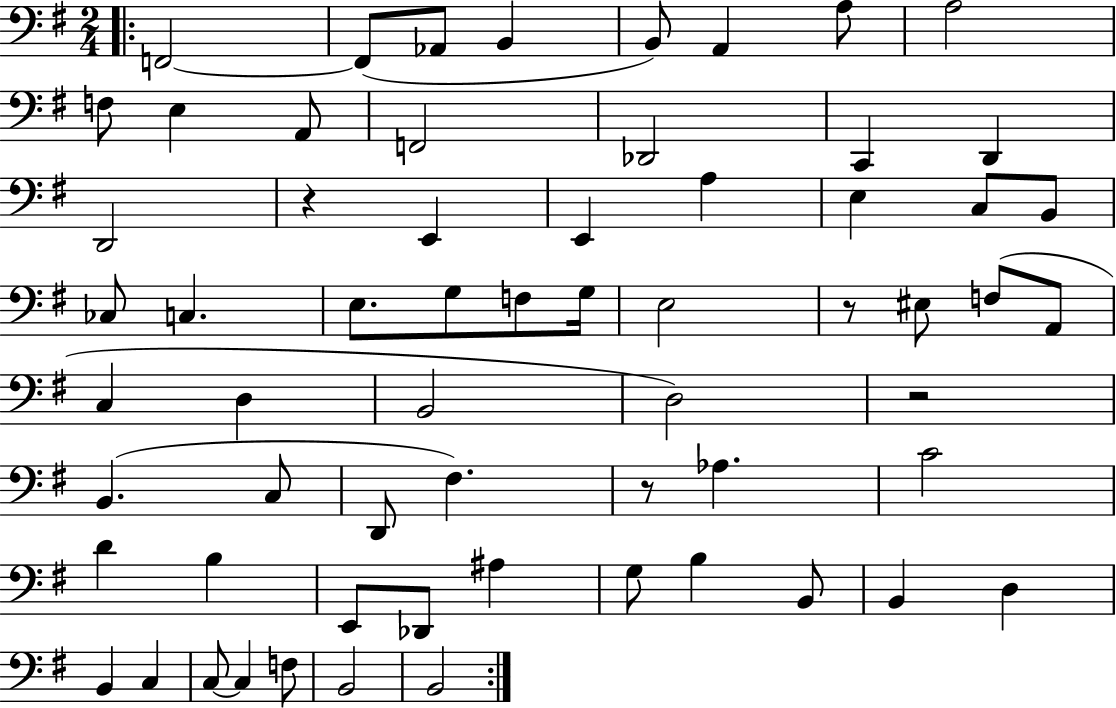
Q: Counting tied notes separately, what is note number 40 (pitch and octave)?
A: F#3